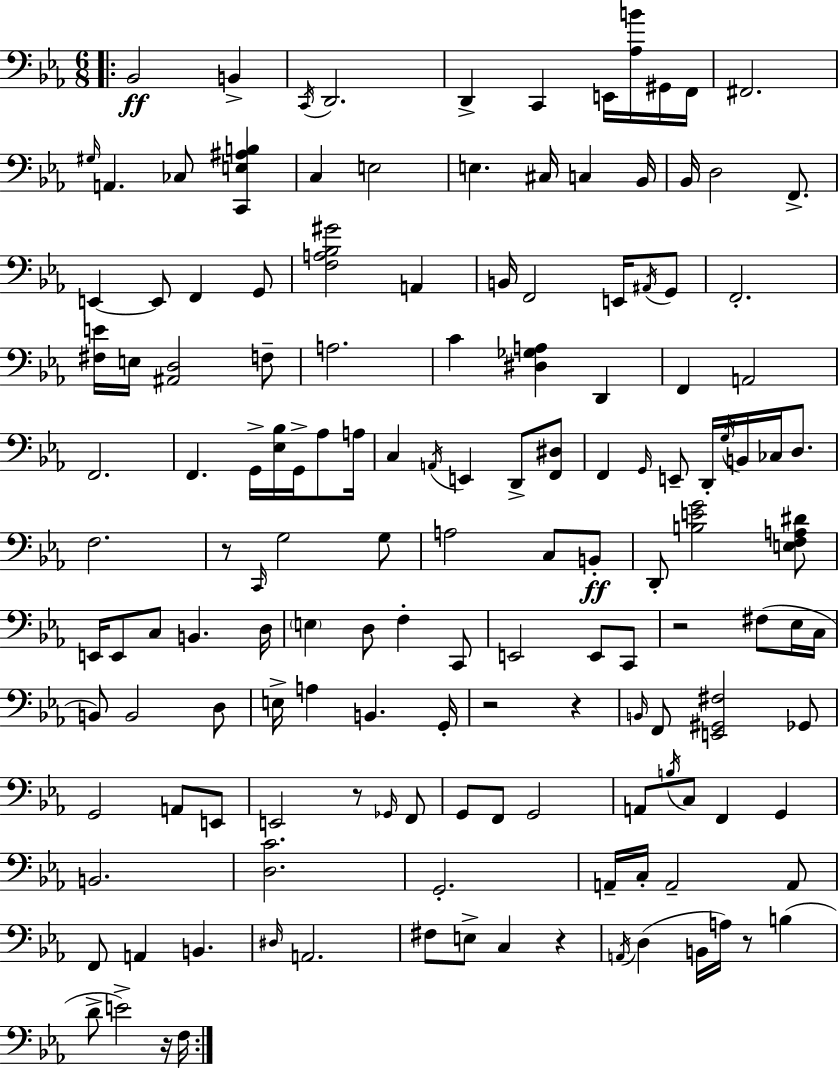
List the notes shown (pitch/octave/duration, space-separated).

Bb2/h B2/q {C2/s} D2/h. D2/q C2/q E2/s [Ab3,B4]/s G#2/s F2/s F#2/h. {G#3/s} A2/q. Cb3/e [C2,E3,A#3,B3]/q C3/q E3/h E3/q. C#3/s C3/q Bb2/s Bb2/s D3/h F2/e. E2/q E2/e F2/q G2/e [F3,A3,Bb3,G#4]/h A2/q B2/s F2/h E2/s {A#2/s} G2/e F2/h. [F#3,E4]/s E3/s [A#2,D3]/h F3/e A3/h. C4/q [D#3,Gb3,A3]/q D2/q F2/q A2/h F2/h. F2/q. G2/s [Eb3,Bb3]/s G2/s Ab3/e A3/s C3/q {A2/s} E2/q D2/e [F2,D#3]/e F2/q {G2/s} E2/e D2/s {G3/s} B2/s Cb3/s D3/e. F3/h. R/e {C2/s} G3/h G3/e A3/h C3/e B2/e D2/e [B3,E4,G4]/h [E3,F3,A3,D#4]/e E2/s E2/e C3/e B2/q. D3/s E3/q D3/e F3/q C2/e E2/h E2/e C2/e R/h F#3/e Eb3/s C3/s B2/e B2/h D3/e E3/s A3/q B2/q. G2/s R/h R/q {B2/s} F2/e [E2,G#2,F#3]/h Gb2/e G2/h A2/e E2/e E2/h R/e {Gb2/s} F2/e G2/e F2/e G2/h A2/e {B3/s} C3/e F2/q G2/q B2/h. [D3,C4]/h. G2/h. A2/s C3/s A2/h A2/e F2/e A2/q B2/q. {D#3/s} A2/h. F#3/e E3/e C3/q R/q {A2/s} D3/q B2/s A3/s R/e B3/q D4/e E4/h R/s F3/s